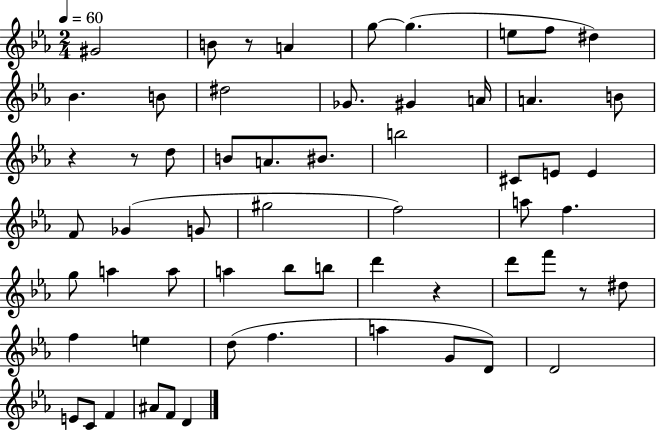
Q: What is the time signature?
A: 2/4